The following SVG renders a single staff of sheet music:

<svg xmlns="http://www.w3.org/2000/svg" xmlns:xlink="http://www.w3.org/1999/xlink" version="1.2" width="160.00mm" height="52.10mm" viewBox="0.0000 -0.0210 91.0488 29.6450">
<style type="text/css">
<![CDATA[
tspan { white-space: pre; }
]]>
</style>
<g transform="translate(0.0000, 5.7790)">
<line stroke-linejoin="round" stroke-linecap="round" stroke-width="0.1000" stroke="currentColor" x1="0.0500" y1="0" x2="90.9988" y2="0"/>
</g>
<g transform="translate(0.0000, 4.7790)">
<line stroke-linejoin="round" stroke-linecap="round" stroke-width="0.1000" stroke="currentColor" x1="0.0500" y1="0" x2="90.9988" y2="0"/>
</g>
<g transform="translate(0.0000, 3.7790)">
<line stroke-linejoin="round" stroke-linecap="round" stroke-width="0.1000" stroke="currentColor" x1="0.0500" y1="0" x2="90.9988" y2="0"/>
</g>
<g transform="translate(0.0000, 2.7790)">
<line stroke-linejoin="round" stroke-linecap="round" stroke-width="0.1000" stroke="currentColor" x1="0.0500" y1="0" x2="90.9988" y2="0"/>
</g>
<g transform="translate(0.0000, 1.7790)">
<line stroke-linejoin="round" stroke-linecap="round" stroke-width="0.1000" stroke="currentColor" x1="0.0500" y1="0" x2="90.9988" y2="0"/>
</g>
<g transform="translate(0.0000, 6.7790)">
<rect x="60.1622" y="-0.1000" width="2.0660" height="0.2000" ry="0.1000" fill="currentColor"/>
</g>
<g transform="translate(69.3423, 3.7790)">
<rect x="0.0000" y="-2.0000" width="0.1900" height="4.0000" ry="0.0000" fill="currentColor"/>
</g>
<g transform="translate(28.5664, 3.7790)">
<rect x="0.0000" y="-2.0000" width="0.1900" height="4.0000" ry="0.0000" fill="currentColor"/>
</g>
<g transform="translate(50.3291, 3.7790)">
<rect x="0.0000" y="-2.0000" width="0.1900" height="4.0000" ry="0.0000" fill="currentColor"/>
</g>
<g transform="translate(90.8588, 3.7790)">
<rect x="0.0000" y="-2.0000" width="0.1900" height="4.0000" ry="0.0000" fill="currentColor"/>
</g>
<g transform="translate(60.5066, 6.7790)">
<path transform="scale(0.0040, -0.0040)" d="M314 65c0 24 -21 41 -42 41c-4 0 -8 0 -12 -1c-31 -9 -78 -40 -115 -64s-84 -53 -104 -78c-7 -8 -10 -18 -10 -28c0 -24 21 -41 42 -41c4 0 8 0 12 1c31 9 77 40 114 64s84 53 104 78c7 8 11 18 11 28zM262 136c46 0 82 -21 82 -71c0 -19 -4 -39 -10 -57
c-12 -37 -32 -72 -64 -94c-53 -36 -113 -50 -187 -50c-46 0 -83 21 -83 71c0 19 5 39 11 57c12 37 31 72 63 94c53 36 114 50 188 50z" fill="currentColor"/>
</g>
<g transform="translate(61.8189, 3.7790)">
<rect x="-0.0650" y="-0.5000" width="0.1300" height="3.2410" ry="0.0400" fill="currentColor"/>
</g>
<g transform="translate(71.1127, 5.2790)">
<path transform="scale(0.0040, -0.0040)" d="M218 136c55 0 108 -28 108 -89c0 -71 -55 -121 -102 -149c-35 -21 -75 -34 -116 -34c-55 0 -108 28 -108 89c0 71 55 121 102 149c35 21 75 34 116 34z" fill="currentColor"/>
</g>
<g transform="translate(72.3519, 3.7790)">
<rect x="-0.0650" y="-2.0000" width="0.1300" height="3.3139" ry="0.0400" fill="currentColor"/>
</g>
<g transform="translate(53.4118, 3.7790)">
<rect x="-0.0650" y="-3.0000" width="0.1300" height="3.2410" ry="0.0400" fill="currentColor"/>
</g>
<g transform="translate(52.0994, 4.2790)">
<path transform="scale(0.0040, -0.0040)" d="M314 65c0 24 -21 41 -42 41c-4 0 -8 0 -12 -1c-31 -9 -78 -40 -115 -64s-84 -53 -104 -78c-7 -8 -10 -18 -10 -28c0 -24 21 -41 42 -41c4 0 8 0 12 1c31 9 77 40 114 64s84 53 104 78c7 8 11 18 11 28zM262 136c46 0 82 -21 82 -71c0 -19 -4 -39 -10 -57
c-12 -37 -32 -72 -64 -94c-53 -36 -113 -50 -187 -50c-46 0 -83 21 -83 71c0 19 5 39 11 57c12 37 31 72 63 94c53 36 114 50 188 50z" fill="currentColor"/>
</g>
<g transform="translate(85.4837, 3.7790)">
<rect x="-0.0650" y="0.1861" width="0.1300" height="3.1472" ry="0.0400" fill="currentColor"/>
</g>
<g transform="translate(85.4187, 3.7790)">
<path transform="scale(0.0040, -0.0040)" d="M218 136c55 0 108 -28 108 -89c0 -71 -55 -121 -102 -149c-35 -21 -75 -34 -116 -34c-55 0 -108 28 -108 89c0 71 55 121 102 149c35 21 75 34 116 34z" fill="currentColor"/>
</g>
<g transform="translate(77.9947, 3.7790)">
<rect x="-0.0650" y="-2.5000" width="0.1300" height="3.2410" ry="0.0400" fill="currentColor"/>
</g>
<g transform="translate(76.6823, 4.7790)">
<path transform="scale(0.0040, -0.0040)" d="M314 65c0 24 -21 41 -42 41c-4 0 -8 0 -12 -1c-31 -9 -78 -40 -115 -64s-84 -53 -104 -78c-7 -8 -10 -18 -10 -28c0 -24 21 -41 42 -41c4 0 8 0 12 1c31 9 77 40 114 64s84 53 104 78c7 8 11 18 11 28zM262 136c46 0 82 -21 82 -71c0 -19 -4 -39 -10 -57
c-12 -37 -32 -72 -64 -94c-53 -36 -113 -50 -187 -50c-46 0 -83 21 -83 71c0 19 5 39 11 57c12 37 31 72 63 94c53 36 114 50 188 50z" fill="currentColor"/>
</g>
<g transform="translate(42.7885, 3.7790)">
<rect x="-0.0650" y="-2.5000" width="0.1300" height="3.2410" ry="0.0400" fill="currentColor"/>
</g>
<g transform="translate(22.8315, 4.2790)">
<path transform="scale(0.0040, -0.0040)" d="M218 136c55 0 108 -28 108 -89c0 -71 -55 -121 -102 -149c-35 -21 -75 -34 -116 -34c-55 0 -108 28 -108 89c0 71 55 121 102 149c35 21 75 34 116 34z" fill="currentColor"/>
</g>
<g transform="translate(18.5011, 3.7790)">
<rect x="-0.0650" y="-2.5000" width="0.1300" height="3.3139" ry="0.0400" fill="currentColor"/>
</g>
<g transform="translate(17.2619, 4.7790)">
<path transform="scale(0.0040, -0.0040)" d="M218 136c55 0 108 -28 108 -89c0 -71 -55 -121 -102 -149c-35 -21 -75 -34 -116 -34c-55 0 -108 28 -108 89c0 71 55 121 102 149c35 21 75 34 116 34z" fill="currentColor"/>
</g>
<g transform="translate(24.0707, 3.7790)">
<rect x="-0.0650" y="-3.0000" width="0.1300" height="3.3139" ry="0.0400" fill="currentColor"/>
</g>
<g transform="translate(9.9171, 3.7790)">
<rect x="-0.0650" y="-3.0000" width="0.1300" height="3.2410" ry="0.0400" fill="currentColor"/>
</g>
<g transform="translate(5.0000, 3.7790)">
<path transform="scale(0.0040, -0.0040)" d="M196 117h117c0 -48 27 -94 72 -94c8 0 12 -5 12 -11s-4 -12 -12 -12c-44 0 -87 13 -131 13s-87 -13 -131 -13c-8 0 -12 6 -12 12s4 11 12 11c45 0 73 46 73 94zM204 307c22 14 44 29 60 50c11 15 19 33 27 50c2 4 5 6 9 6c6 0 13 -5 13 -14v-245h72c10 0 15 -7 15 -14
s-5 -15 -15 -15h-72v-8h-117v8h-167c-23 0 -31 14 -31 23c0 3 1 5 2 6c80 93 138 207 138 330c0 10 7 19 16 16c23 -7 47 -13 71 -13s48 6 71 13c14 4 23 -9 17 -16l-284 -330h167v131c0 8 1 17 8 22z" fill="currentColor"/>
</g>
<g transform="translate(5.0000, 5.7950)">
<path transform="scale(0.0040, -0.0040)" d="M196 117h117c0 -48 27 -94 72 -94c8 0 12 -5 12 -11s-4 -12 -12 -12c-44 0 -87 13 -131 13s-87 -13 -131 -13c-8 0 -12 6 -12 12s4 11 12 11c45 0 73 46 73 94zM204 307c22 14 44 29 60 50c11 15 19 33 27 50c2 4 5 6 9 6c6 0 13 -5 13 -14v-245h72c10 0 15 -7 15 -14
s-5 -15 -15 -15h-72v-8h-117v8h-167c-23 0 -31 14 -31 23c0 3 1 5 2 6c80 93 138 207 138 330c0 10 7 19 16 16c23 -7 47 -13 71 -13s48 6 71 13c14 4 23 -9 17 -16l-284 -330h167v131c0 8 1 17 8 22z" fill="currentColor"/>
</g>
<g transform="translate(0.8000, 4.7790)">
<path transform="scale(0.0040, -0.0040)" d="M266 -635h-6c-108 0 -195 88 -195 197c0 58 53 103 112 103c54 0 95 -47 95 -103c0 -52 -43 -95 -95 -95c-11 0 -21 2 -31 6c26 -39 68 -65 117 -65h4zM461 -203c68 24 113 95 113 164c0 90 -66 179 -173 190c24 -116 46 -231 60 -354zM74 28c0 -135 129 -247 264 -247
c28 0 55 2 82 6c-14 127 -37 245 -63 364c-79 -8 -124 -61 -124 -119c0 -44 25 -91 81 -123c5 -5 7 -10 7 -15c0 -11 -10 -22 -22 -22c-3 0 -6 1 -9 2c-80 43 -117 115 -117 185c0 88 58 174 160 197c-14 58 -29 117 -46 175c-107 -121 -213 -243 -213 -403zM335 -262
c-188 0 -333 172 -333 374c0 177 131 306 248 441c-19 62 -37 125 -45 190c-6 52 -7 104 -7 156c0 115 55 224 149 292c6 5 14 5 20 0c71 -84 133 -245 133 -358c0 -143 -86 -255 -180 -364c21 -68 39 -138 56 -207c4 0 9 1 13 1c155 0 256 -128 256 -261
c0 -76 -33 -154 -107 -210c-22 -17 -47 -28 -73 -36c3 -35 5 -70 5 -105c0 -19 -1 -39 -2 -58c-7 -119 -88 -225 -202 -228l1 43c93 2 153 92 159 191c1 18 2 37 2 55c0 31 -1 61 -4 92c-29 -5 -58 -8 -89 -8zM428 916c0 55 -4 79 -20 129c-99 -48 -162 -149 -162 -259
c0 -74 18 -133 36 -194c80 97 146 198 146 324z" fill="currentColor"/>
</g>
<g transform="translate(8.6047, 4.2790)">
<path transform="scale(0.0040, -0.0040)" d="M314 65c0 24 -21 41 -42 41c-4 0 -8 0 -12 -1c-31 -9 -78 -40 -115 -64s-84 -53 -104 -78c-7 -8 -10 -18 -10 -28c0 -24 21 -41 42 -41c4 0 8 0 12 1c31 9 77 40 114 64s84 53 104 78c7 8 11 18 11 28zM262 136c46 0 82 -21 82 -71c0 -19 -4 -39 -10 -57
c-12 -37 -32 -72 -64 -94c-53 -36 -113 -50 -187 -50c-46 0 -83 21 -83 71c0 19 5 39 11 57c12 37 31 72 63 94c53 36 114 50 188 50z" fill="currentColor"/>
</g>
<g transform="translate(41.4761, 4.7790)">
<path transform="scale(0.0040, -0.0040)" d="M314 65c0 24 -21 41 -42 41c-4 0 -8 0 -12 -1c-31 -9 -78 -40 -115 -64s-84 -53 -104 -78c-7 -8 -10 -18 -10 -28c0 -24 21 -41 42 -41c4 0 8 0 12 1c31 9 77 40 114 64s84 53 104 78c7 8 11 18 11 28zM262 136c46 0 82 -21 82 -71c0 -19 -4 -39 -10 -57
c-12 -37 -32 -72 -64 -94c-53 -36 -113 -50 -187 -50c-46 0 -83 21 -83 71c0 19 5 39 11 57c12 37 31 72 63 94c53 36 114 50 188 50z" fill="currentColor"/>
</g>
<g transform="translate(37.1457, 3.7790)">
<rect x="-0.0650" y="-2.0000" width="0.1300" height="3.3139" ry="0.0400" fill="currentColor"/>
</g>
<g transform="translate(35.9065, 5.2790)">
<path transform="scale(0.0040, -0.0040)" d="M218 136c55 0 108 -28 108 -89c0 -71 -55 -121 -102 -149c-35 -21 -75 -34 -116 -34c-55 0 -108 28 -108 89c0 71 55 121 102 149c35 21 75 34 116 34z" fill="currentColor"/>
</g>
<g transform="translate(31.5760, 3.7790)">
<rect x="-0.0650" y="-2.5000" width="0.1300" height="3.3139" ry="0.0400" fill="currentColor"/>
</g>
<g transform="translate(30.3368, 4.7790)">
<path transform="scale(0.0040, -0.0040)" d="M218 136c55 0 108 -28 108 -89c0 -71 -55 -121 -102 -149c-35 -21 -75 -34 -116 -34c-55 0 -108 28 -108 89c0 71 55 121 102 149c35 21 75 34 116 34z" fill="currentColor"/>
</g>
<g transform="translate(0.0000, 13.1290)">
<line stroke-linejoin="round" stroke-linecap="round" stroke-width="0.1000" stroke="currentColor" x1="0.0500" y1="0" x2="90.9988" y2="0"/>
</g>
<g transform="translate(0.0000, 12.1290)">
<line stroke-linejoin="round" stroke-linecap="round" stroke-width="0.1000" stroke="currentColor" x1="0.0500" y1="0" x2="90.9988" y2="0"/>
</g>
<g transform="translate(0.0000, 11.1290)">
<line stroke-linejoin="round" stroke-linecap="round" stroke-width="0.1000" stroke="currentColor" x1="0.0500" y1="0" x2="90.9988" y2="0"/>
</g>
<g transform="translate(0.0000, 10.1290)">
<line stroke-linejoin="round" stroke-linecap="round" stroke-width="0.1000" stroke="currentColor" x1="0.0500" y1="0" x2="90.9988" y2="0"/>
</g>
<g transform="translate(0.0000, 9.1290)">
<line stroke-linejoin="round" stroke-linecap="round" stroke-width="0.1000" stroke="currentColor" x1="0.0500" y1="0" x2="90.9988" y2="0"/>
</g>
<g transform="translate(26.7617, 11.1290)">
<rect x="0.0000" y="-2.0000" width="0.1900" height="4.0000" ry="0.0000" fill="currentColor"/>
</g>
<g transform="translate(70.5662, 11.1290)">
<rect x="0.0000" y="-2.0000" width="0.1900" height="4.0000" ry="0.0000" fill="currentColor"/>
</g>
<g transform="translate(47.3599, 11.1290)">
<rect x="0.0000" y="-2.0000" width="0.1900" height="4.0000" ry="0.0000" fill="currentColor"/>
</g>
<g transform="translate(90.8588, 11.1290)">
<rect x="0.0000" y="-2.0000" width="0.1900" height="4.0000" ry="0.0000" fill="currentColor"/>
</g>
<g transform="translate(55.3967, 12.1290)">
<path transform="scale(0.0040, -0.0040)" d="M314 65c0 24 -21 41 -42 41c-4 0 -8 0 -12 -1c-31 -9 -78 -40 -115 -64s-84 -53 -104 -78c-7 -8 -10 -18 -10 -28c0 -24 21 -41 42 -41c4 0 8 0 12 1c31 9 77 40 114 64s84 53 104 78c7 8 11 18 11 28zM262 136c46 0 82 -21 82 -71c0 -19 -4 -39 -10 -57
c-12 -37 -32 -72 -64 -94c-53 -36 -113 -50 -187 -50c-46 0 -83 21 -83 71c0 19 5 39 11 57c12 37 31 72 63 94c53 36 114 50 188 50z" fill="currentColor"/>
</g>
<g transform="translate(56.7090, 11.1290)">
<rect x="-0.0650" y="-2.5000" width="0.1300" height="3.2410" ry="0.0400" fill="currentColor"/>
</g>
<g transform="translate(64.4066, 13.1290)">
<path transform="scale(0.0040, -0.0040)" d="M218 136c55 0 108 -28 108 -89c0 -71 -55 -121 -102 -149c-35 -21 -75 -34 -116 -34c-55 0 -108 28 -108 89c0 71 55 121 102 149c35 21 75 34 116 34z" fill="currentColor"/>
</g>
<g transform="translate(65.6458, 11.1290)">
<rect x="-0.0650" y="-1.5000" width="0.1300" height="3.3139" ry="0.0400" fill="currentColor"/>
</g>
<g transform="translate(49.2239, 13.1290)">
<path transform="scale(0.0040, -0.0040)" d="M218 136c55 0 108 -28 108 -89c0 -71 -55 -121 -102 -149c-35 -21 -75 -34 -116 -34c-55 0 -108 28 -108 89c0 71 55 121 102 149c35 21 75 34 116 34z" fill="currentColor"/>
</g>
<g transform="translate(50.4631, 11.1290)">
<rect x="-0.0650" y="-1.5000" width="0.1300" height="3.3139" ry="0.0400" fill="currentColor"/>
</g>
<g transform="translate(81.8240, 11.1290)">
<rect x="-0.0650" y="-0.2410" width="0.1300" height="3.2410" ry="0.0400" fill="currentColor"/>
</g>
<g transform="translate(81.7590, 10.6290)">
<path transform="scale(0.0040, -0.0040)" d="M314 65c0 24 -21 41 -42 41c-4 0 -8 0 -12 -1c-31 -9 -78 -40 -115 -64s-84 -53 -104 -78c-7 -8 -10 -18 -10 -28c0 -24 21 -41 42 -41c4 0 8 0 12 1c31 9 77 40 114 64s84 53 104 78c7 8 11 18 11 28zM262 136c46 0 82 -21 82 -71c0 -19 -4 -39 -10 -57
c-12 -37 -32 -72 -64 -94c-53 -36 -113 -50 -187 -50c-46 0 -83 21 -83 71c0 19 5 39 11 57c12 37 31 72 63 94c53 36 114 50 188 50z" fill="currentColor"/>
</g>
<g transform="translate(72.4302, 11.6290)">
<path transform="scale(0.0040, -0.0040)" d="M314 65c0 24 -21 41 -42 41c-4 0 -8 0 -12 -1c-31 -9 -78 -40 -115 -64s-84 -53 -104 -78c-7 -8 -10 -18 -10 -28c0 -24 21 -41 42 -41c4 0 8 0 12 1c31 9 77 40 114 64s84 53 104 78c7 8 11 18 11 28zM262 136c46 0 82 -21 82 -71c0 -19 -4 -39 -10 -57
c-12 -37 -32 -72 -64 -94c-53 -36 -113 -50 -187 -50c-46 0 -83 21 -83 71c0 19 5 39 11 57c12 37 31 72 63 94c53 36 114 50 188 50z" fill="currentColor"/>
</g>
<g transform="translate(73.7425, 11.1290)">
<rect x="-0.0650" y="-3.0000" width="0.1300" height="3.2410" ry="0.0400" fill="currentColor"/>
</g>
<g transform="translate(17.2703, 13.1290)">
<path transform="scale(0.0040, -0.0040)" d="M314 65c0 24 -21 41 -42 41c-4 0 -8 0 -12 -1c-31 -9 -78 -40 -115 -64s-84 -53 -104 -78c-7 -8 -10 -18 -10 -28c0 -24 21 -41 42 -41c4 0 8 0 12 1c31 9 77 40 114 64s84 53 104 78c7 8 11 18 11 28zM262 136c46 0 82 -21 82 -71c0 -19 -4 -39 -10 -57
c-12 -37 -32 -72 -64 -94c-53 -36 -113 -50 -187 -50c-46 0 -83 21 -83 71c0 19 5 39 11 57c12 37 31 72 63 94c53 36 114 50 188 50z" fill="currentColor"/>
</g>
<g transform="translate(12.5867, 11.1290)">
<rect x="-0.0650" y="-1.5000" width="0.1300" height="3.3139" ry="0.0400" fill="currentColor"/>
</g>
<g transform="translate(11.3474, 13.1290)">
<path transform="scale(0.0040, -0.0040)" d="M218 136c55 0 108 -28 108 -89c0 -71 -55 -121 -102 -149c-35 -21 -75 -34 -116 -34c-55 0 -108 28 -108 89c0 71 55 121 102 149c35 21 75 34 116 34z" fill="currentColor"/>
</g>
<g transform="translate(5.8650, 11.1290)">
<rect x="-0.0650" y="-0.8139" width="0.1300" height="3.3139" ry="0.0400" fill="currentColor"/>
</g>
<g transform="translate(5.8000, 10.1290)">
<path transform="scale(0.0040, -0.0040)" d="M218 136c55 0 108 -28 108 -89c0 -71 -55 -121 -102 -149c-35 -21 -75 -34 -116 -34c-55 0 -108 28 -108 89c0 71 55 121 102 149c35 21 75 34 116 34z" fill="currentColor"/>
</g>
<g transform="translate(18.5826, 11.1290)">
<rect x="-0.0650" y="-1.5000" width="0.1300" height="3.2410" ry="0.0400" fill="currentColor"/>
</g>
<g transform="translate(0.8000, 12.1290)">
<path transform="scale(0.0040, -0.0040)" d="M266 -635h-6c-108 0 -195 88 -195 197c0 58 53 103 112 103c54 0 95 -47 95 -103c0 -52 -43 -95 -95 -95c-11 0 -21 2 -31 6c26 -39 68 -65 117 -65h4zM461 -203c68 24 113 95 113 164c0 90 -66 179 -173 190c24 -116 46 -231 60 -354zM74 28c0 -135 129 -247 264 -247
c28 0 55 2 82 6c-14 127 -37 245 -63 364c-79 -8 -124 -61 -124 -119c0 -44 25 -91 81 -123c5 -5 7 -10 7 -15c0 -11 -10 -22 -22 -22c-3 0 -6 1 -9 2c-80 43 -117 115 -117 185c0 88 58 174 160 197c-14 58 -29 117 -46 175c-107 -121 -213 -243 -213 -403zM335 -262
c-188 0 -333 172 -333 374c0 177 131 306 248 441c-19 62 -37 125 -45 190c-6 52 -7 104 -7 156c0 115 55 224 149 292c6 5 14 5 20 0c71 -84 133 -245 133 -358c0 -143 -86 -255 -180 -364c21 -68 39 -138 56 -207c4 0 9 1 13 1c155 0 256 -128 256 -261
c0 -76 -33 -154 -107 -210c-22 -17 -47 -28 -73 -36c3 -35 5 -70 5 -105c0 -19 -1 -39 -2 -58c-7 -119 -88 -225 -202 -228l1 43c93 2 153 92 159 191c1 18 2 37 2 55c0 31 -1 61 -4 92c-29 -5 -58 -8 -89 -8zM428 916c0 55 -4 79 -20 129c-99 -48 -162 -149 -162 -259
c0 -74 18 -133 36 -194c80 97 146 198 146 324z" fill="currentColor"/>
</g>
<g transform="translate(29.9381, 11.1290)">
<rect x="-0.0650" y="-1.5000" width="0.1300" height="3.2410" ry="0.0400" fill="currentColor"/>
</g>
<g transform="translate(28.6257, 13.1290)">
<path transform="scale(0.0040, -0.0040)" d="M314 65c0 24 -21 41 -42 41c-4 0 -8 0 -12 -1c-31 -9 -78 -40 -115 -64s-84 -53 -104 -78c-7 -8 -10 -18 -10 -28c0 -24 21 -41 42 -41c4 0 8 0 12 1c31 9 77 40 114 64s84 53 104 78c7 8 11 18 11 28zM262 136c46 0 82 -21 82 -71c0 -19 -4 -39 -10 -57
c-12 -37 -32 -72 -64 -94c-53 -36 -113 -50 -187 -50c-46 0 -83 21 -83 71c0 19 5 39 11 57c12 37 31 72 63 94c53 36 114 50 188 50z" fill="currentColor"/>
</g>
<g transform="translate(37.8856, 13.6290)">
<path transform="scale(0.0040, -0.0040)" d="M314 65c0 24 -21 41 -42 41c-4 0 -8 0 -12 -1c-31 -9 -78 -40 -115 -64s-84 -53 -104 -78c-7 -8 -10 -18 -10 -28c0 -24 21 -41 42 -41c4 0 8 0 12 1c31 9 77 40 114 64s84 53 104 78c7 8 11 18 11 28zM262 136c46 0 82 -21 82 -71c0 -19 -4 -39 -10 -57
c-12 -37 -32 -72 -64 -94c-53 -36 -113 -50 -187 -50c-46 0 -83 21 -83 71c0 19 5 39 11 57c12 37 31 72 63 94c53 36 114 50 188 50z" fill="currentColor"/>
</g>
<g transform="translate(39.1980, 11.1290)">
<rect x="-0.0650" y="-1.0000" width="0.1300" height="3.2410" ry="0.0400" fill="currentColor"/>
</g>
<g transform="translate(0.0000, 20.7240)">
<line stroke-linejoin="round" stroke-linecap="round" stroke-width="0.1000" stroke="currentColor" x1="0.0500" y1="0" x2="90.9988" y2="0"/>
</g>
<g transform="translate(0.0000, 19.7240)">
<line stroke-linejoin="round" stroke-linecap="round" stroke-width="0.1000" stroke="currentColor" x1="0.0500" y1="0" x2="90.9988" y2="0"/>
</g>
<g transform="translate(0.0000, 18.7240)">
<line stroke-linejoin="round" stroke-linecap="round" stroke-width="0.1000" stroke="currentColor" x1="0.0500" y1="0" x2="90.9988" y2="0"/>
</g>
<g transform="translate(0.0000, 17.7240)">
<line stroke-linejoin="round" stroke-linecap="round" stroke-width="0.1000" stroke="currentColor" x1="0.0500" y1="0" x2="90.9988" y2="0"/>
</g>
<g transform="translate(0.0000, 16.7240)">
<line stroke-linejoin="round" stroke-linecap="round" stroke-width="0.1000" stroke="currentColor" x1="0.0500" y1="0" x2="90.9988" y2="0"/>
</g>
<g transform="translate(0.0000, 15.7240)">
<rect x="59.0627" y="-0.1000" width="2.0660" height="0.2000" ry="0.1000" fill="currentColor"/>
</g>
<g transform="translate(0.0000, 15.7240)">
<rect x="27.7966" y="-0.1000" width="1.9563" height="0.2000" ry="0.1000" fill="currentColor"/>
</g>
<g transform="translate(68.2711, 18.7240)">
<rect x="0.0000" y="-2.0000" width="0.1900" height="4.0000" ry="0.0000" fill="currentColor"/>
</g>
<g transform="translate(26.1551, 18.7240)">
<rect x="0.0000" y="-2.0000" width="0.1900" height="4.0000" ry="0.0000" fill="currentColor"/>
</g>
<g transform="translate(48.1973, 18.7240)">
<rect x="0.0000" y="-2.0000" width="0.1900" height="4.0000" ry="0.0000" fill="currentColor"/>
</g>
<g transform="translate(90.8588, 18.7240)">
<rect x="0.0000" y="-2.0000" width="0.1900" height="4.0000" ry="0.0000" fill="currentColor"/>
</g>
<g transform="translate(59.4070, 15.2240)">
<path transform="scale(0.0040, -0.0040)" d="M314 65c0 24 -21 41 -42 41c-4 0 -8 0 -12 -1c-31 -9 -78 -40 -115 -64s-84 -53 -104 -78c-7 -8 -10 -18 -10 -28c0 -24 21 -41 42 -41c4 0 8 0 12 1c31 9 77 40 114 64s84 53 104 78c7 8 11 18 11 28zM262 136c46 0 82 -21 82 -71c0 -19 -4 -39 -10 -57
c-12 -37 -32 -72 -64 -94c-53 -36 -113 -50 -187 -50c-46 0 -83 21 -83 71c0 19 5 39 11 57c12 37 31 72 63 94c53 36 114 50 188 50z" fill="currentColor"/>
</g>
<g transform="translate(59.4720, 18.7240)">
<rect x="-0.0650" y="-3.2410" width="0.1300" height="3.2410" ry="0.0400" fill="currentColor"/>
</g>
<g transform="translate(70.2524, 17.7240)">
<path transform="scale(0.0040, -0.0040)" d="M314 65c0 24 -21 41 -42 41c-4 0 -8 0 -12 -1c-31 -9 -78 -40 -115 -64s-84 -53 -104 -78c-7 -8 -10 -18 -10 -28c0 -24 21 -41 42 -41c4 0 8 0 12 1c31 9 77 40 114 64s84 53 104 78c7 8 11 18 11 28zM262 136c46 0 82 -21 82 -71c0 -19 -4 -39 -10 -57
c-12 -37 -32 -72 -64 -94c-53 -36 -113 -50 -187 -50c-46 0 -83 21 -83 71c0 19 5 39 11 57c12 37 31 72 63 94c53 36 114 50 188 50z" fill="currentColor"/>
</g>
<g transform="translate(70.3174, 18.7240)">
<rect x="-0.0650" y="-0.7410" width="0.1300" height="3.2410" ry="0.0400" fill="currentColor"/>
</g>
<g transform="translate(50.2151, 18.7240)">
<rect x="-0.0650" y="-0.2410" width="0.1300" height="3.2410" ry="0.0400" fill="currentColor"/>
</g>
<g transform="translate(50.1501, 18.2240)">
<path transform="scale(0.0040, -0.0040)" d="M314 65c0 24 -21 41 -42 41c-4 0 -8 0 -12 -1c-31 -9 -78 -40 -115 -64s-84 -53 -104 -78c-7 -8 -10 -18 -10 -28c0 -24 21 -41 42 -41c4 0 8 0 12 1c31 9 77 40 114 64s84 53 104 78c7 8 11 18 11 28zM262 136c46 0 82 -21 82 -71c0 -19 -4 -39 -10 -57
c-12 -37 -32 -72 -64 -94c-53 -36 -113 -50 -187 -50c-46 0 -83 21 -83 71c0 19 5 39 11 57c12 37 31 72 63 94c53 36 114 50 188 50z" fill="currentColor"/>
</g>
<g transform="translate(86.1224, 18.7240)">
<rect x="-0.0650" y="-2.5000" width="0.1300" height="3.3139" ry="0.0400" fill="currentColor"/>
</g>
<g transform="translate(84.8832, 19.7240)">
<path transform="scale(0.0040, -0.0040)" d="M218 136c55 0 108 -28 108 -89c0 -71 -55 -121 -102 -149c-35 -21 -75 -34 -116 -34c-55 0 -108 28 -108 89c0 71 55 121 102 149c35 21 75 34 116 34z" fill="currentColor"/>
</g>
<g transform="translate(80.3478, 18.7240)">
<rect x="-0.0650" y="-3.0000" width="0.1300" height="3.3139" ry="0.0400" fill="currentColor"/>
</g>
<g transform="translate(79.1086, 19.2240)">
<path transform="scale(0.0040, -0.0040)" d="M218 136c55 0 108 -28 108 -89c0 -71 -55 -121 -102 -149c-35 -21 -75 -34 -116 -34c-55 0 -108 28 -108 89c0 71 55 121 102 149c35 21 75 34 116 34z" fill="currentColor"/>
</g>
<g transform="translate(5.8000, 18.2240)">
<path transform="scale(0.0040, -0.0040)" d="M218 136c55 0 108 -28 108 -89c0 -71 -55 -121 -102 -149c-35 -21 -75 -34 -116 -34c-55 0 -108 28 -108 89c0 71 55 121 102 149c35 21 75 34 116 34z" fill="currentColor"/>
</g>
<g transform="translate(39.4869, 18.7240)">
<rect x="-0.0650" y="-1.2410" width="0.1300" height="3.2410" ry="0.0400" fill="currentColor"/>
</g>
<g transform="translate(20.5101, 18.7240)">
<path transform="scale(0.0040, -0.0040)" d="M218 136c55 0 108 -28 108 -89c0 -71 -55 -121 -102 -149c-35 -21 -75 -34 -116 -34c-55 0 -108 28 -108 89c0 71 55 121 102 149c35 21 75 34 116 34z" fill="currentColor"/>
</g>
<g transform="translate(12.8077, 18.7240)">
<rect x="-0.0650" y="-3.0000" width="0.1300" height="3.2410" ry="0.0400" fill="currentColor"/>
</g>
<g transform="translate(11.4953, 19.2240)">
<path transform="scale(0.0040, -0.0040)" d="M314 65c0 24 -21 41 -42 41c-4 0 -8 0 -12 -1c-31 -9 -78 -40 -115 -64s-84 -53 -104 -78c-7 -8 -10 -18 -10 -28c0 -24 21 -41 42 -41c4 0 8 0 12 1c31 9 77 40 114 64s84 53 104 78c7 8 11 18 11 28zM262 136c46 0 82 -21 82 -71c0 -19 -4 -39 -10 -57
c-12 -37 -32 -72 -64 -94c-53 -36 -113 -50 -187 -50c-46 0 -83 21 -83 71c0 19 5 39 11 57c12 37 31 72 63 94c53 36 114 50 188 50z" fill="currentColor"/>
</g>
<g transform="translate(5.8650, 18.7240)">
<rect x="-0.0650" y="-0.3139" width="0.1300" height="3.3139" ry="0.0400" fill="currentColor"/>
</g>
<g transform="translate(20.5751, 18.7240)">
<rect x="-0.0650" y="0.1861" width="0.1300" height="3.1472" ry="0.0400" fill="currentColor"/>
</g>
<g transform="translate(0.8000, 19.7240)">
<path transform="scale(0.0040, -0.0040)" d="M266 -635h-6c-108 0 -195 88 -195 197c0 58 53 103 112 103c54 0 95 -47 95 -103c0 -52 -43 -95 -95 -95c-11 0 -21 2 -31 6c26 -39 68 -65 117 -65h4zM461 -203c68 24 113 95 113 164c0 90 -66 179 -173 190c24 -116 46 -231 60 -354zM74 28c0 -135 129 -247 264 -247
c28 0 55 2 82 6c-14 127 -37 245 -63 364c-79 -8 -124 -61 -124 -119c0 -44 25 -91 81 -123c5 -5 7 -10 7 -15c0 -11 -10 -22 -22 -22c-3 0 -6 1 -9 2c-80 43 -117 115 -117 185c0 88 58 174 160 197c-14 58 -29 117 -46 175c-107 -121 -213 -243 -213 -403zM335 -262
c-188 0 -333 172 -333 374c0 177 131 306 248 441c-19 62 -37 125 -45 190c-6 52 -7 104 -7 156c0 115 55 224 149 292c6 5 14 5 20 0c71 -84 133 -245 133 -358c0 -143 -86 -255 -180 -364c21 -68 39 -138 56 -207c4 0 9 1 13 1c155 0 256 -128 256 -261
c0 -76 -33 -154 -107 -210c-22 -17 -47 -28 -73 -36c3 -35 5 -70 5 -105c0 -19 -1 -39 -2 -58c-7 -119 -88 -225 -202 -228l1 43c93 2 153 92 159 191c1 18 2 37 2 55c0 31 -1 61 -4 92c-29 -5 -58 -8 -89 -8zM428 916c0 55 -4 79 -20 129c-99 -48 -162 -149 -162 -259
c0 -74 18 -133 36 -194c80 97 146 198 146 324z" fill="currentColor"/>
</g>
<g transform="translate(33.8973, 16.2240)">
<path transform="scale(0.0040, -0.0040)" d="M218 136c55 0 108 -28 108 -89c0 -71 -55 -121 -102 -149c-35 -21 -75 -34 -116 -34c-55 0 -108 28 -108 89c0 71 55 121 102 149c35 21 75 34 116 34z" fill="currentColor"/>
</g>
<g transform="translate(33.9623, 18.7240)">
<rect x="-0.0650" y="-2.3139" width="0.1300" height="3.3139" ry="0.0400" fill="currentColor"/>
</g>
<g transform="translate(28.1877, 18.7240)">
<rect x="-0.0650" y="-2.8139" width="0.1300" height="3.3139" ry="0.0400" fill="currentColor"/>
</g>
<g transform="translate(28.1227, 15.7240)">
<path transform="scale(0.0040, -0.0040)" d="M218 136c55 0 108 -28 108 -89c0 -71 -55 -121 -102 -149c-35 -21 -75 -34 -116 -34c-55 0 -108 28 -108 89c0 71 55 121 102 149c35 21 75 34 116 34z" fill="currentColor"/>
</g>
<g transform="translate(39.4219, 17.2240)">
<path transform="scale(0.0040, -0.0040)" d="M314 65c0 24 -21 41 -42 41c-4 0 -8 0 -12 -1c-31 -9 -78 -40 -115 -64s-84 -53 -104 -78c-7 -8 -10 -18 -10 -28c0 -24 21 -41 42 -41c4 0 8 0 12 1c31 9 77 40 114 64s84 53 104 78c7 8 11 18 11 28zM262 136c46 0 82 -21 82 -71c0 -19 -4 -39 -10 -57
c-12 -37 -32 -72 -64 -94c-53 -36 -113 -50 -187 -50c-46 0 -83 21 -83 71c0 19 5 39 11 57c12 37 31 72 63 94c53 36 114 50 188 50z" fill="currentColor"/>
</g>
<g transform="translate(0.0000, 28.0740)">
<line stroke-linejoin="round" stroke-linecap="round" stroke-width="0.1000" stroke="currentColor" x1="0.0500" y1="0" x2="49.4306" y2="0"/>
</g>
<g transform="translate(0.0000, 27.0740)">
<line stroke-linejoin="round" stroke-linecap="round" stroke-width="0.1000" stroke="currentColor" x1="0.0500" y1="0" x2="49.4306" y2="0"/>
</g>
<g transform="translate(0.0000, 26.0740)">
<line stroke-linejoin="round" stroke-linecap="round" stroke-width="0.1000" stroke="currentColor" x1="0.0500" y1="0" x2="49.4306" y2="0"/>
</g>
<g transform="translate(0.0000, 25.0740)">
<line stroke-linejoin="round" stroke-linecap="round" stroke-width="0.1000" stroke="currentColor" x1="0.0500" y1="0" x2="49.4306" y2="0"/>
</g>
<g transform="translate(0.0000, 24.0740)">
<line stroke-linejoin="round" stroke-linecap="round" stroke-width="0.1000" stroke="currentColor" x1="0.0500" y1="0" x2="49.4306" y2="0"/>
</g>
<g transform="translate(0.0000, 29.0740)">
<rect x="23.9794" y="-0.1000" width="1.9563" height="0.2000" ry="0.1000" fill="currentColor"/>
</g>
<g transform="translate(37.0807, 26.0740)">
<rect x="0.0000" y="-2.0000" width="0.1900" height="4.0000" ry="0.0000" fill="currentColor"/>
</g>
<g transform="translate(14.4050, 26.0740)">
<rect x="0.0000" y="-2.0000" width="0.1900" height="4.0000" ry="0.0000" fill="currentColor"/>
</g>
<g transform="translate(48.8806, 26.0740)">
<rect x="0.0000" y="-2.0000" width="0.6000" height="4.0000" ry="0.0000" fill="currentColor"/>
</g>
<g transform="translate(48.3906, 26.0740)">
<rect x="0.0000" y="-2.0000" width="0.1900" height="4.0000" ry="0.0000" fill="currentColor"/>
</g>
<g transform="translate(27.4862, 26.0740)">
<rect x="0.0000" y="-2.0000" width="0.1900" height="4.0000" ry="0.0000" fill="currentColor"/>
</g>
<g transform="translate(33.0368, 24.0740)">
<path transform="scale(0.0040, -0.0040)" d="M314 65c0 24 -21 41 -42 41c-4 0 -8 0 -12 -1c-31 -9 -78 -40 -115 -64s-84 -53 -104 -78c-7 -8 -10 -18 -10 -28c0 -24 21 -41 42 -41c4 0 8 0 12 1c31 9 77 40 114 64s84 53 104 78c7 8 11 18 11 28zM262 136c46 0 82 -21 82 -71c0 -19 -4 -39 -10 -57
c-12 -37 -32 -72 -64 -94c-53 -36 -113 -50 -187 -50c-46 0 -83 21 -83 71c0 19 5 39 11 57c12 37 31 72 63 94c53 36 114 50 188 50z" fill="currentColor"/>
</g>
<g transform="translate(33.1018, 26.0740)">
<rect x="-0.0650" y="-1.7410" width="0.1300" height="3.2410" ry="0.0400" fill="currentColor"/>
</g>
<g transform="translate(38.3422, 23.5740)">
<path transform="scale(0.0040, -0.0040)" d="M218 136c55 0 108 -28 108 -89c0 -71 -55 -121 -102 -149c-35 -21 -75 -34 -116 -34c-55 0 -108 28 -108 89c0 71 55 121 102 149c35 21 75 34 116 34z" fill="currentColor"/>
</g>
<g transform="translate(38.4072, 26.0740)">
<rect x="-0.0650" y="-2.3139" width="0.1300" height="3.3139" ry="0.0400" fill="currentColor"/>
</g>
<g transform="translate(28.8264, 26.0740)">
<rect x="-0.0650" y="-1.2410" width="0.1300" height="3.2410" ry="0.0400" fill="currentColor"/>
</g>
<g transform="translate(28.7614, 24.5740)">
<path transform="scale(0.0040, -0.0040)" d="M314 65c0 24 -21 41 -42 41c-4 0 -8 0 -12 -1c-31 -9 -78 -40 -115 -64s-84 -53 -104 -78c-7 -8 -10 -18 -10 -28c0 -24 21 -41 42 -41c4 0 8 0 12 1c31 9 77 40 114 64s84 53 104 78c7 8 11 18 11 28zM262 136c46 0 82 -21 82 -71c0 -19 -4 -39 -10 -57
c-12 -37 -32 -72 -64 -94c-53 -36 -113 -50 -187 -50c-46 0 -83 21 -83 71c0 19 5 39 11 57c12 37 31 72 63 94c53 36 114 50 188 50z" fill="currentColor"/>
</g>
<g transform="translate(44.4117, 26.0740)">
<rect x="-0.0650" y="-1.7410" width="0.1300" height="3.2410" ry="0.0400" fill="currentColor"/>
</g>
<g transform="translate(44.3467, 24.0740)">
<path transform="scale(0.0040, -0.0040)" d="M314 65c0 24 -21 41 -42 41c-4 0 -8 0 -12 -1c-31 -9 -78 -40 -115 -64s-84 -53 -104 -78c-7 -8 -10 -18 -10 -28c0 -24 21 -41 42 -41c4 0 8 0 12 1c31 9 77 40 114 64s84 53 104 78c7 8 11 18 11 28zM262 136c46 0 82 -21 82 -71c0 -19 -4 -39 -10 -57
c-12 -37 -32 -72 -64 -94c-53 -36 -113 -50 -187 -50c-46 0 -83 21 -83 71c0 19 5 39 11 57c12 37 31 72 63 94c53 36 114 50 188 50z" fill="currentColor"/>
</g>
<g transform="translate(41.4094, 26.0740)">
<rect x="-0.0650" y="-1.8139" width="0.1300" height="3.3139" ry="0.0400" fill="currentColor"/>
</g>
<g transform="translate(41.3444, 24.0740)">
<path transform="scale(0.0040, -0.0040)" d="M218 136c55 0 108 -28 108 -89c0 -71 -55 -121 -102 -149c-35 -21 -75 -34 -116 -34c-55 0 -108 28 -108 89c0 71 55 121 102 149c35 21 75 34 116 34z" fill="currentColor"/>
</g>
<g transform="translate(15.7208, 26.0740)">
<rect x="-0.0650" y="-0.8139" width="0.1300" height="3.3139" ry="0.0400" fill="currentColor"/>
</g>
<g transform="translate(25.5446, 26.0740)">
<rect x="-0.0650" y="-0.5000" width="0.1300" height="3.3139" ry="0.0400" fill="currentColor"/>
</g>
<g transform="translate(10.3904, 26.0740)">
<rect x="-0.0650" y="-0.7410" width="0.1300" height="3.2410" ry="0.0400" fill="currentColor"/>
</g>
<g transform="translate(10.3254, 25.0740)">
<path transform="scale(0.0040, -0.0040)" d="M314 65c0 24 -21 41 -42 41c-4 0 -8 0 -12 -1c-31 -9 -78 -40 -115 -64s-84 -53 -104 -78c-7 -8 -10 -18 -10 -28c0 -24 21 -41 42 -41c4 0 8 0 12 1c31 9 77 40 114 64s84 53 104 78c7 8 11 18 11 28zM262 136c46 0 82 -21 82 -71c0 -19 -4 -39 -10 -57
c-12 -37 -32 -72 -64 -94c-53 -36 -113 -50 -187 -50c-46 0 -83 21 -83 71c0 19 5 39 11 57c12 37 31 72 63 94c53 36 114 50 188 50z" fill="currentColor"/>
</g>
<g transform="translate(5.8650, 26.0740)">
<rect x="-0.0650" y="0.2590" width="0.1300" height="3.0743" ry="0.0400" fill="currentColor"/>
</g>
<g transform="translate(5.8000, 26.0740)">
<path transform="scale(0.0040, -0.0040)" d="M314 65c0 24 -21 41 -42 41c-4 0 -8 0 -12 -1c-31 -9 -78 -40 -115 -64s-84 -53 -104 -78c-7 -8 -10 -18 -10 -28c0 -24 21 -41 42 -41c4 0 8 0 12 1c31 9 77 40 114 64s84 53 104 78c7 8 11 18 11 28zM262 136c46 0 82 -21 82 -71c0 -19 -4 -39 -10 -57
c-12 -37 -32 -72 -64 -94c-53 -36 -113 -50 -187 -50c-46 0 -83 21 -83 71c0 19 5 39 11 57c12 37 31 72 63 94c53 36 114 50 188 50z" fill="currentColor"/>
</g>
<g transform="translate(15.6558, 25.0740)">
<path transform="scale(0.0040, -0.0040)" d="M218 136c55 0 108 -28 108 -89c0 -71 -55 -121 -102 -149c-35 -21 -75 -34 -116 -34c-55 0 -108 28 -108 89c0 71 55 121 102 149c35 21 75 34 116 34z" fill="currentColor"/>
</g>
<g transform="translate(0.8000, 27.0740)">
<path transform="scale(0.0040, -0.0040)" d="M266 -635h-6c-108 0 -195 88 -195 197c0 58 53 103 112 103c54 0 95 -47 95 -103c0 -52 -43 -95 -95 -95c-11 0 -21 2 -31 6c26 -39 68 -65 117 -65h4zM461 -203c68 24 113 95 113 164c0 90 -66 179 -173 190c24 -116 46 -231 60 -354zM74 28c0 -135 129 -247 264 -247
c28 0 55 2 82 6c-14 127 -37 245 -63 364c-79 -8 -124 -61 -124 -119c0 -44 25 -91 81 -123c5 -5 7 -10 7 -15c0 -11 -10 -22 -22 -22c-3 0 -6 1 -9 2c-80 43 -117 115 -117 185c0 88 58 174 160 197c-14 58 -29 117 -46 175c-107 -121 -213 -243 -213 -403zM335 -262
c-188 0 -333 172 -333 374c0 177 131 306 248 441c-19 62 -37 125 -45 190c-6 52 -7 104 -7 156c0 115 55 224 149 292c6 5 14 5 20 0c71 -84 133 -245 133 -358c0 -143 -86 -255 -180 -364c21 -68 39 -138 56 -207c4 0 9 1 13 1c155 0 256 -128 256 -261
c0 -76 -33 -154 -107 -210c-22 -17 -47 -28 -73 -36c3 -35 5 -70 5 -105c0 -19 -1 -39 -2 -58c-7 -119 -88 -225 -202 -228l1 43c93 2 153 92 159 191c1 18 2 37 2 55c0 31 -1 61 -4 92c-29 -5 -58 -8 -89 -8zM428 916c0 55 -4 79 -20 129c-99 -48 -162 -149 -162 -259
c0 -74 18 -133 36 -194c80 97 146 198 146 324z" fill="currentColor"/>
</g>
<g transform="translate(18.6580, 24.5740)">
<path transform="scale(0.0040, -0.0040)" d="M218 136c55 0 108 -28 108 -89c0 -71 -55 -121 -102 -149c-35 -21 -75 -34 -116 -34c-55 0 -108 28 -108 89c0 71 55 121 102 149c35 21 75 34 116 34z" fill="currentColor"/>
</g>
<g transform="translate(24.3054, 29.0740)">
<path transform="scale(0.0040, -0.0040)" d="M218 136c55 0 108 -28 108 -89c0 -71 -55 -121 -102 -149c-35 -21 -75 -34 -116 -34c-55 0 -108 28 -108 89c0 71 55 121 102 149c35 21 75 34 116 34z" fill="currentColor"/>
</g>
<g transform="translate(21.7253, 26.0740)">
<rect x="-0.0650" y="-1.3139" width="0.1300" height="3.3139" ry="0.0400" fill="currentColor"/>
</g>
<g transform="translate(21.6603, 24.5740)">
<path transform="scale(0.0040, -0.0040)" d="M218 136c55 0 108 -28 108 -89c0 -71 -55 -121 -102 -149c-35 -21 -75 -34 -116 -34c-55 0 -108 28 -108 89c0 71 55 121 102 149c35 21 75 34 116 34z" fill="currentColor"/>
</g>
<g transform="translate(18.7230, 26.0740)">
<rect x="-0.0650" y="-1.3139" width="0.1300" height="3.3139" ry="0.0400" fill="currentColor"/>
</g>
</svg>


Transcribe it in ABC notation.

X:1
T:
M:4/4
L:1/8
K:C
A4 G2 A2 | G2 F2 G4 | A4 C4 | F2 G4 B2 |
d2 E2 E4 | E4 D4 | E2 G4 E2 | A4 c4 |
c2 A4 B2 | a2 g2 e4 | c4 b4 | d4 A2 G2 |
B4 d4 | d2 e2 e2 C2 | e4 f4 | g2 f2 f4 |]